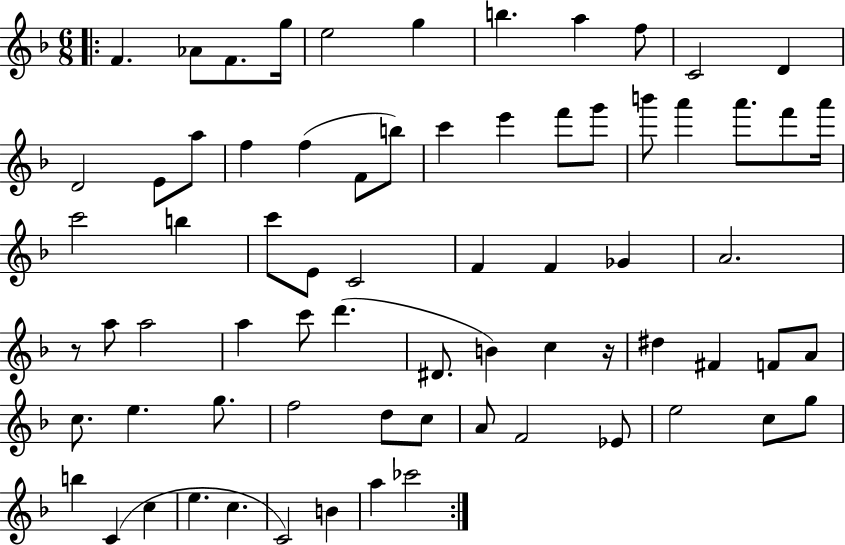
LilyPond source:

{
  \clef treble
  \numericTimeSignature
  \time 6/8
  \key f \major
  \repeat volta 2 { \bar ".|:" f'4. aes'8 f'8. g''16 | e''2 g''4 | b''4. a''4 f''8 | c'2 d'4 | \break d'2 e'8 a''8 | f''4 f''4( f'8 b''8) | c'''4 e'''4 f'''8 g'''8 | b'''8 a'''4 a'''8. f'''8 a'''16 | \break c'''2 b''4 | c'''8 e'8 c'2 | f'4 f'4 ges'4 | a'2. | \break r8 a''8 a''2 | a''4 c'''8 d'''4.( | dis'8. b'4) c''4 r16 | dis''4 fis'4 f'8 a'8 | \break c''8. e''4. g''8. | f''2 d''8 c''8 | a'8 f'2 ees'8 | e''2 c''8 g''8 | \break b''4 c'4( c''4 | e''4. c''4. | c'2) b'4 | a''4 ces'''2 | \break }
}